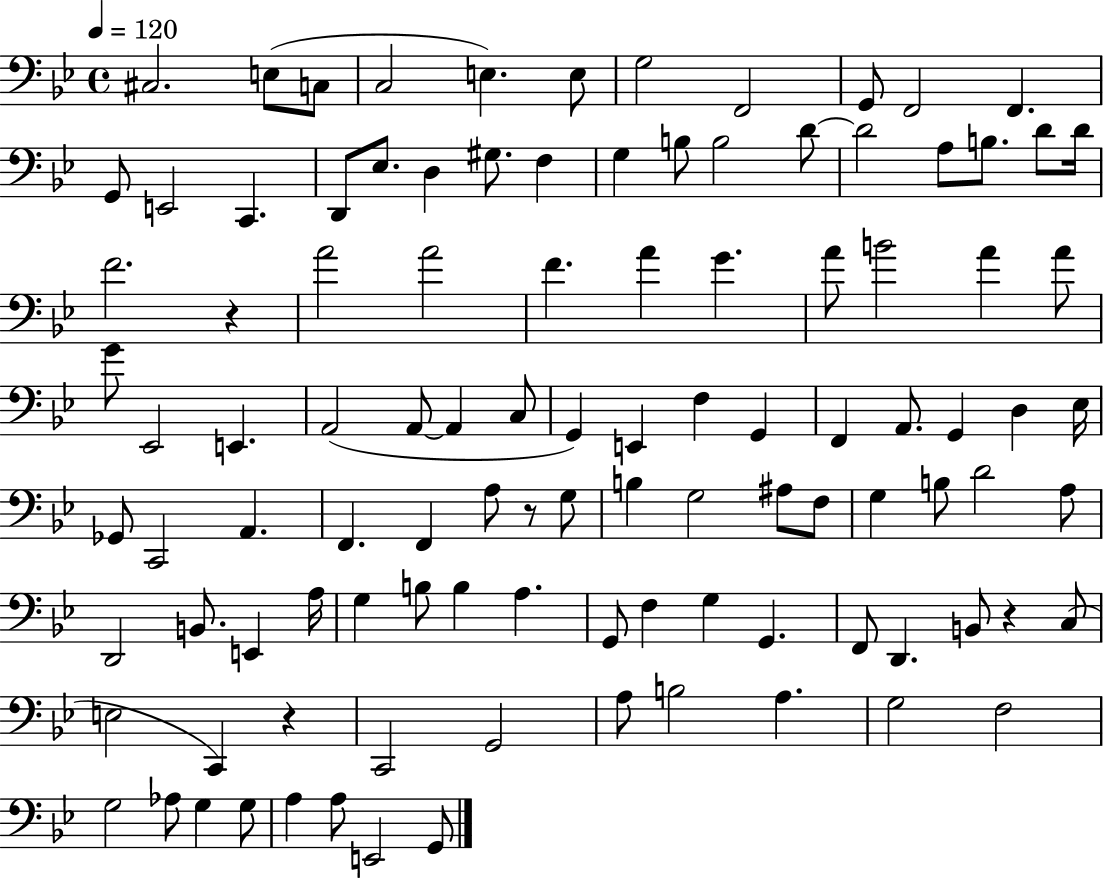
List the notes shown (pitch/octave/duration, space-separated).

C#3/h. E3/e C3/e C3/h E3/q. E3/e G3/h F2/h G2/e F2/h F2/q. G2/e E2/h C2/q. D2/e Eb3/e. D3/q G#3/e. F3/q G3/q B3/e B3/h D4/e D4/h A3/e B3/e. D4/e D4/s F4/h. R/q A4/h A4/h F4/q. A4/q G4/q. A4/e B4/h A4/q A4/e G4/e Eb2/h E2/q. A2/h A2/e A2/q C3/e G2/q E2/q F3/q G2/q F2/q A2/e. G2/q D3/q Eb3/s Gb2/e C2/h A2/q. F2/q. F2/q A3/e R/e G3/e B3/q G3/h A#3/e F3/e G3/q B3/e D4/h A3/e D2/h B2/e. E2/q A3/s G3/q B3/e B3/q A3/q. G2/e F3/q G3/q G2/q. F2/e D2/q. B2/e R/q C3/e E3/h C2/q R/q C2/h G2/h A3/e B3/h A3/q. G3/h F3/h G3/h Ab3/e G3/q G3/e A3/q A3/e E2/h G2/e